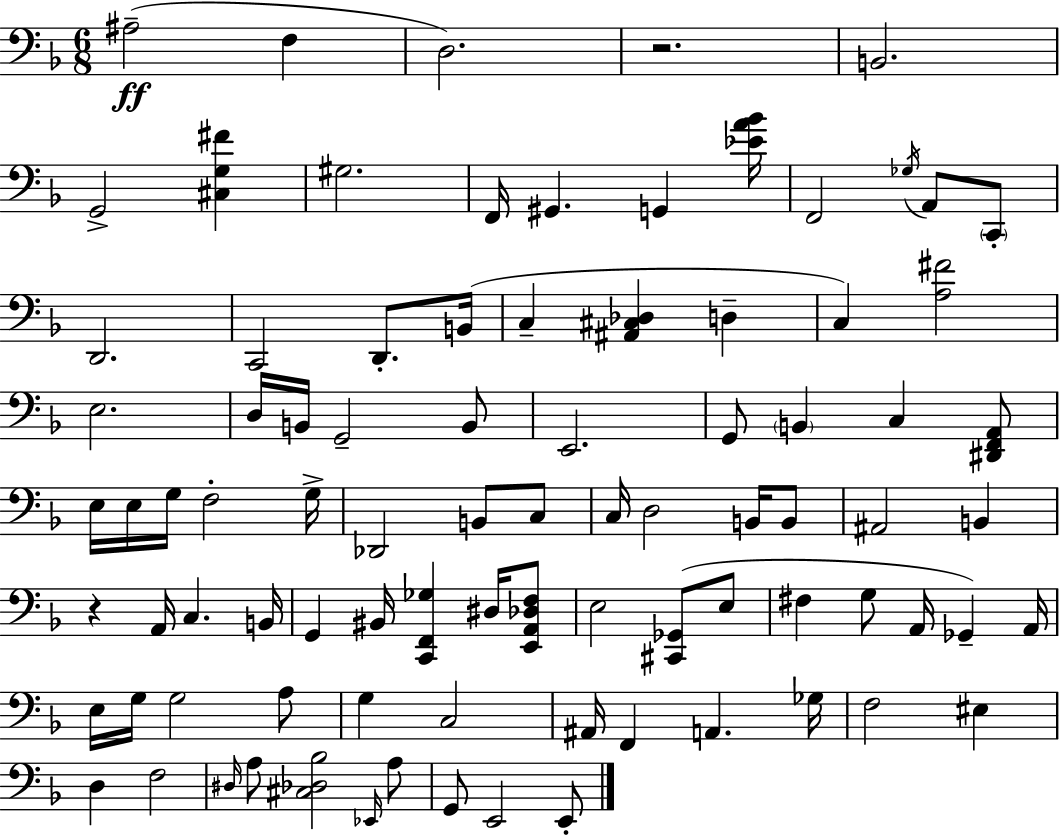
X:1
T:
M:6/8
L:1/8
K:F clef=bass
(!ff!!tenuto!^A,4 F,2 | D,6) | z6 | =B,,6 |
!accent!G,,4 [^C,G,^F]2 | ^G,6 | F,,/2 ^G,,3 =G,,2 [_EAB]/2 | F,,4 {/_G,/2} A,, .C,, |
D,,6 | C,,4 .D,,3/2 (=B,,/2 | !tenuto!C,2 [^A,,^C,_D,]2 !tenuto!=D,2 | C,2) [A,^F]4 |
E,6 | D,/2 =B,,/2 !tenuto!G,,4 =B,, | E,,6 | G,, =B,,2 C,2 [^D,,F,,A,,] |
E,/2 E,/2 G,/2 .F,4 !accent!G,/2 | _D,,4 =B,, C, | C,/2 D,4 =B,,/2 =B,, | ^A,,4 =B,,2 |
z2 A,,/2 C,3 =B,,/2 | G,,2 ^B,,/2 [C,,F,,_G,]2 ^D,/2 [E,,A,,_D,F,] | E,4 ([^C,,_G,,] E, | ^F,2 G, A,,/2 !tenuto!_G,,2) A,,/2 |
E,/2 G,/2 G,4 A, | G,2 C,4 | ^A,,/2 F,,2 =A,,3 _G,/2 | F,4 ^E,2 |
D,2 F,4 | {^D,/2} A, [^C,_D,B,]4 {_E,,/2} A, | G,, E,,4 .E,, |]